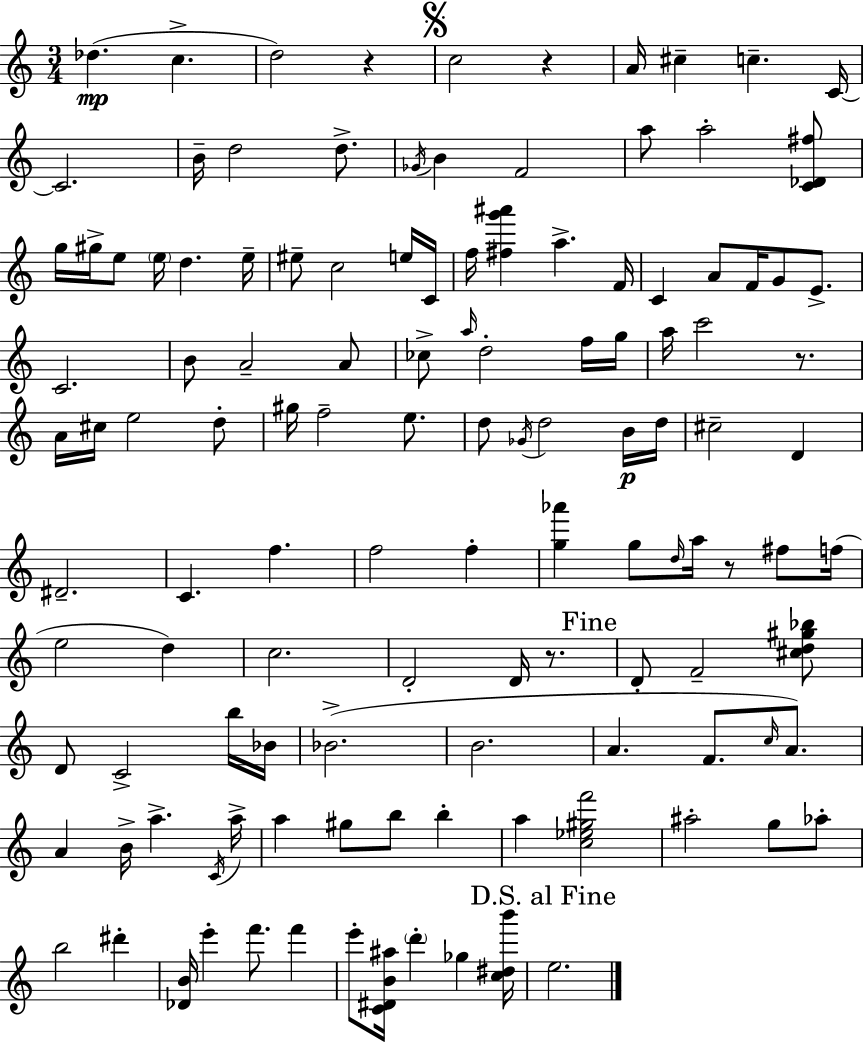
X:1
T:
M:3/4
L:1/8
K:Am
(!mp!_d3 !accent!c3 | d4) z2 !segno!| c4 z2 | A/2 !tenuto!^c2 !tenuto!=c3 =C/2- |
C6 | !tenuto!B/2 d4 !accent!d3/2 | {/_G/2} B2 F4 | a .a4 [C_D^f] |
g/2 !accent!^g/2 e e/2 d3 !tenuto!e/2 | !tenuto!^e c4 =e/2 C/2 | f/2 [^fg'^a']2 !accent!=a3 =F/2 | C2 A F/2 G !accent!E3/2 |
C6 | B !tenuto!A4 A | !accent!_c {a/2} .d4 f/2 g/2 | a/2 c'4 z3/2 |
A/2 ^c/2 e4 .d | ^g/2 !tenuto!f4 e3/2 | d {/_G/2} d4 !p!B/2 d/2 | !tenuto!^c4 D2 |
!tenuto!^D6 | C3 f3 | f4 .f2 | [g_a']2 g {d/2} =a/2 z ^f (=f/2 |
e4 d2) | c6 | .D4 D/2 z3/2 "^Fine"| .D !tenuto!F4 [^cd^g_b] |
D !accent!C4 b/2 _B/2 | (!accent!_B6 | B6 | A3 F3/2 {c/2} A3/2) |
A2 !accent!B/2 !accent!a3 {/C/2} !accent!a/2 | a2 ^g b .b2 | a2 [c_e^gf']4 | .^a4 g ._a |
b4 .^d'2 | [_DB]/2 .e'2 f'3/2 f'2 | .e' [C^DB^a]/2 .=d'2 _g2 [c^db']/2 | e6 "^D.S. al Fine"|]